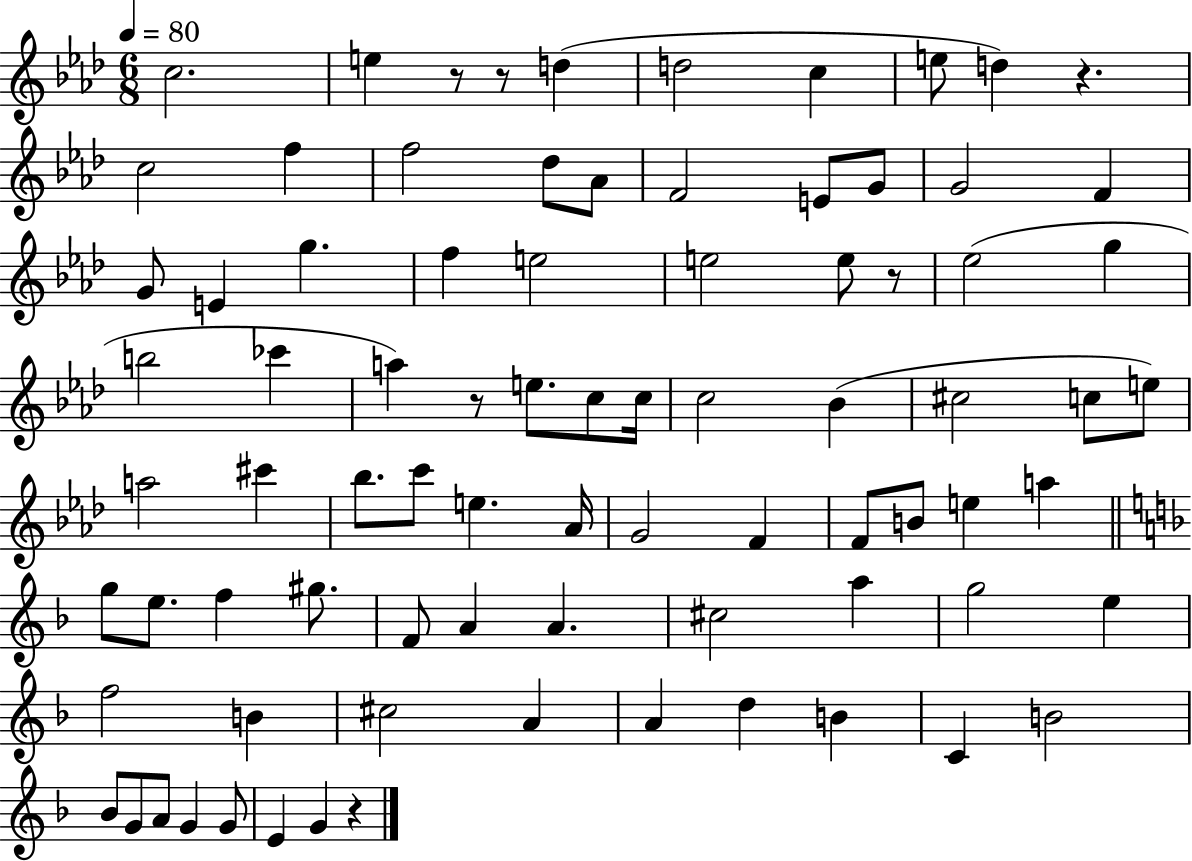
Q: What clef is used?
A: treble